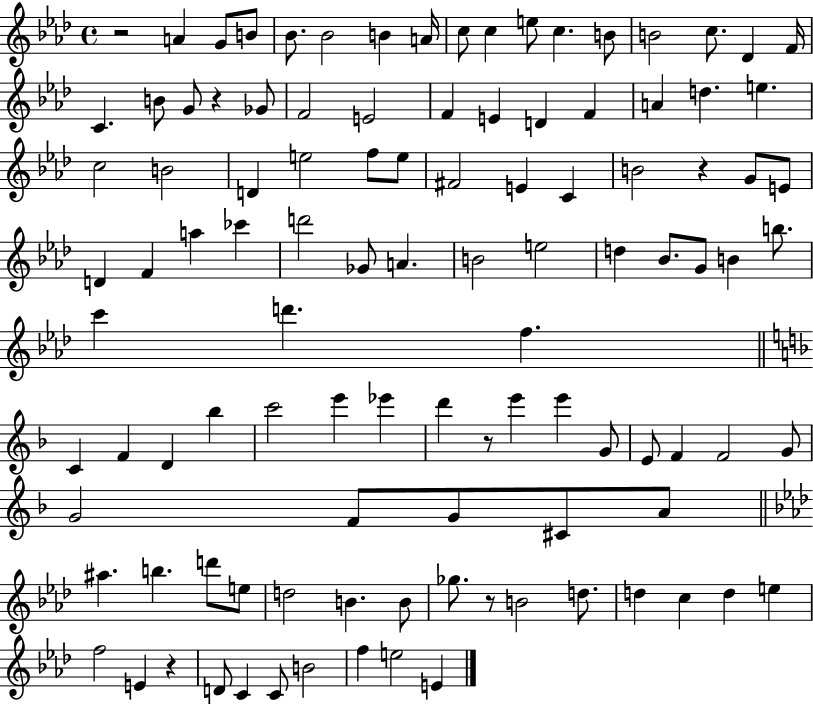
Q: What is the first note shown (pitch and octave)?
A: A4